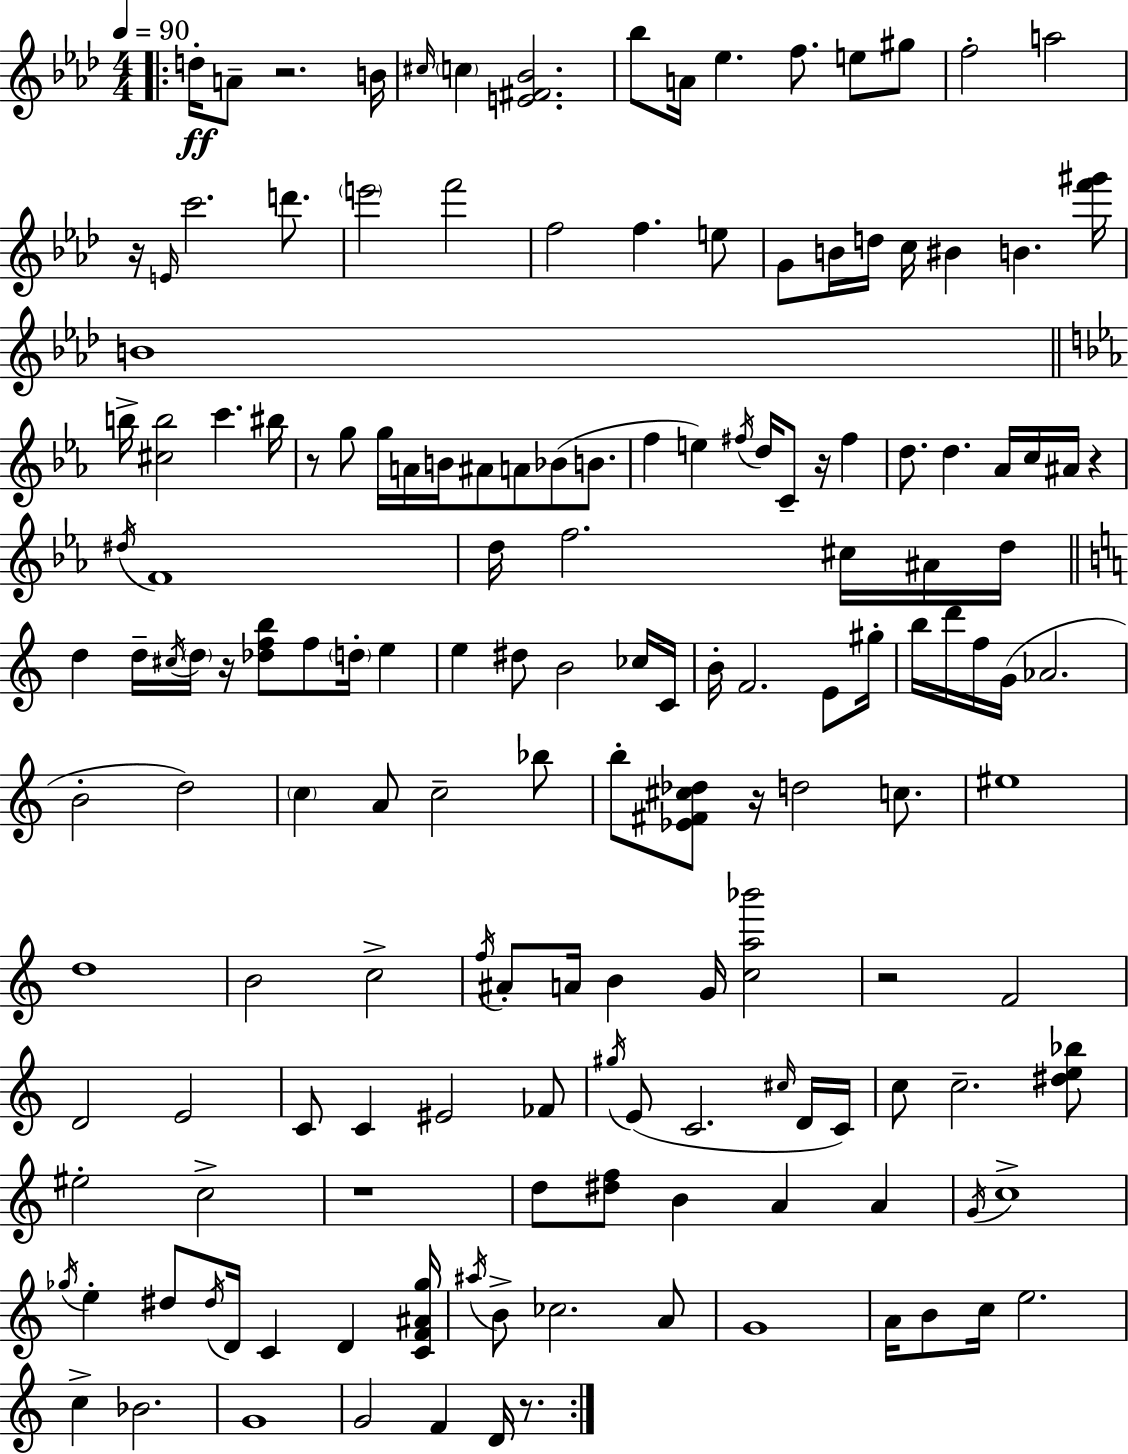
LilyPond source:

{
  \clef treble
  \numericTimeSignature
  \time 4/4
  \key aes \major
  \tempo 4 = 90
  \repeat volta 2 { \bar ".|:" d''16-.\ff a'8-- r2. b'16 | \grace { cis''16 } \parenthesize c''4 <e' fis' bes'>2. | bes''8 a'16 ees''4. f''8. e''8 gis''8 | f''2-. a''2 | \break r16 \grace { e'16 } c'''2. d'''8. | \parenthesize e'''2 f'''2 | f''2 f''4. e''8 | g'8 b'16 d''16 c''16 bis'4 b'4. <f''' gis'''>16 | \break b'1 | \bar "||" \break \key ees \major b''16-> <cis'' b''>2 c'''4. bis''16 | r8 g''8 g''16 a'16 b'16 ais'8 a'8 bes'8( b'8. | f''4 e''4) \acciaccatura { fis''16 } d''16 c'8-- r16 fis''4 | d''8. d''4. aes'16 c''16 ais'16 r4 | \break \acciaccatura { dis''16 } f'1 | d''16 f''2. cis''16 ais'16 d''16 | \bar "||" \break \key c \major d''4 d''16-- \acciaccatura { cis''16 } \parenthesize d''16 r16 <des'' f'' b''>8 f''8 \parenthesize d''16-. e''4 | e''4 dis''8 b'2 ces''16 c'16 | b'16-. f'2. e'8 gis''16-. | b''16 d'''16 f''16 g'16( aes'2. | \break b'2-. d''2) | \parenthesize c''4 a'8 c''2-- bes''8 | b''8-. <ees' fis' cis'' des''>8 r16 d''2 c''8. | eis''1 | \break d''1 | b'2 c''2-> | \acciaccatura { f''16 } ais'8-. a'16 b'4 g'16 <c'' a'' bes'''>2 | r2 f'2 | \break d'2 e'2 | c'8 c'4 eis'2 fes'8 | \acciaccatura { gis''16 }( e'8 c'2. \grace { cis''16 } d'16 c'16) | c''8 c''2.-- <dis'' e'' bes''>8 | \break eis''2-. c''2-> | r1 | d''8 <dis'' f''>8 b'4 a'4 a'4 | \acciaccatura { g'16 } c''1-> | \break \acciaccatura { ges''16 } e''4-. dis''8 \acciaccatura { dis''16 } d'16 c'4 d'4 <c' f' ais' ges''>16 | \acciaccatura { ais''16 } b'8-> ces''2. a'8 | g'1 | a'16 b'8 c''16 e''2. | \break c''4-> bes'2. | g'1 | g'2 f'4 d'16 r8. | }
}